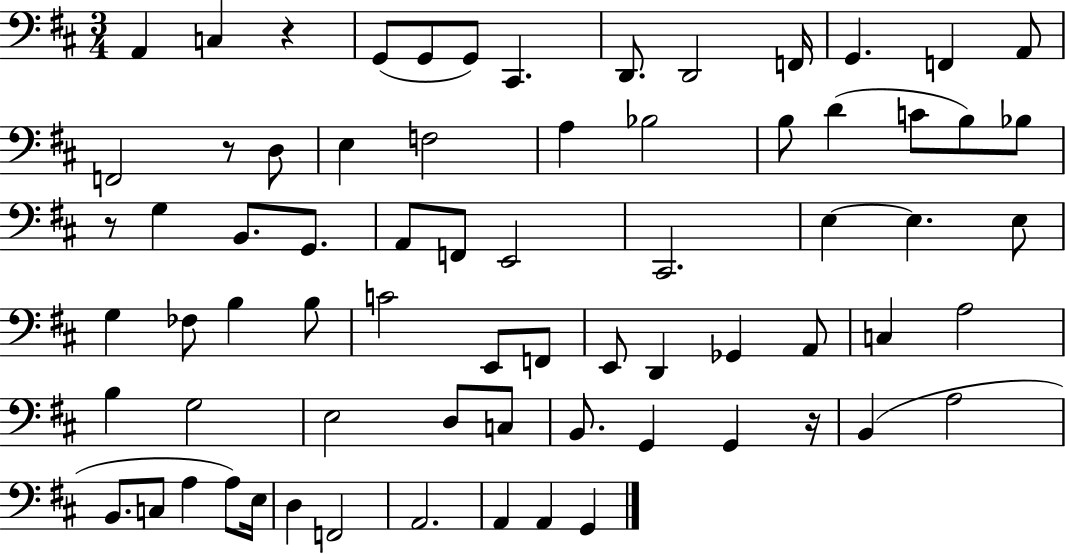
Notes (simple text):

A2/q C3/q R/q G2/e G2/e G2/e C#2/q. D2/e. D2/h F2/s G2/q. F2/q A2/e F2/h R/e D3/e E3/q F3/h A3/q Bb3/h B3/e D4/q C4/e B3/e Bb3/e R/e G3/q B2/e. G2/e. A2/e F2/e E2/h C#2/h. E3/q E3/q. E3/e G3/q Fb3/e B3/q B3/e C4/h E2/e F2/e E2/e D2/q Gb2/q A2/e C3/q A3/h B3/q G3/h E3/h D3/e C3/e B2/e. G2/q G2/q R/s B2/q A3/h B2/e. C3/e A3/q A3/e E3/s D3/q F2/h A2/h. A2/q A2/q G2/q